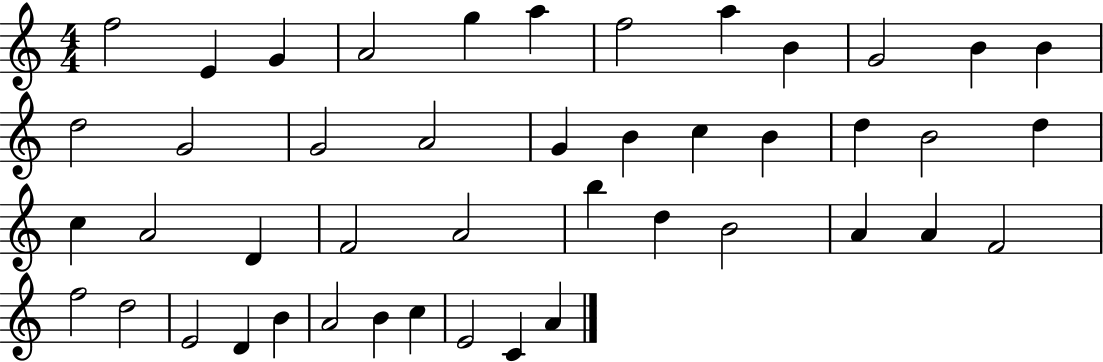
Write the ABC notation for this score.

X:1
T:
M:4/4
L:1/8
K:C
f4 E2 G2 | A4 g2 a2 | f4 a2 B2 | G4 B2 B2 |
d4 G4 | G4 A4 | G2 B2 c2 B2 | d2 B4 d2 |
c2 A4 D2 | F4 A4 | b2 d2 B4 | A2 A2 F4 |
f4 d4 | E4 D2 B2 | A4 B2 c2 | E4 C2 A2 |]